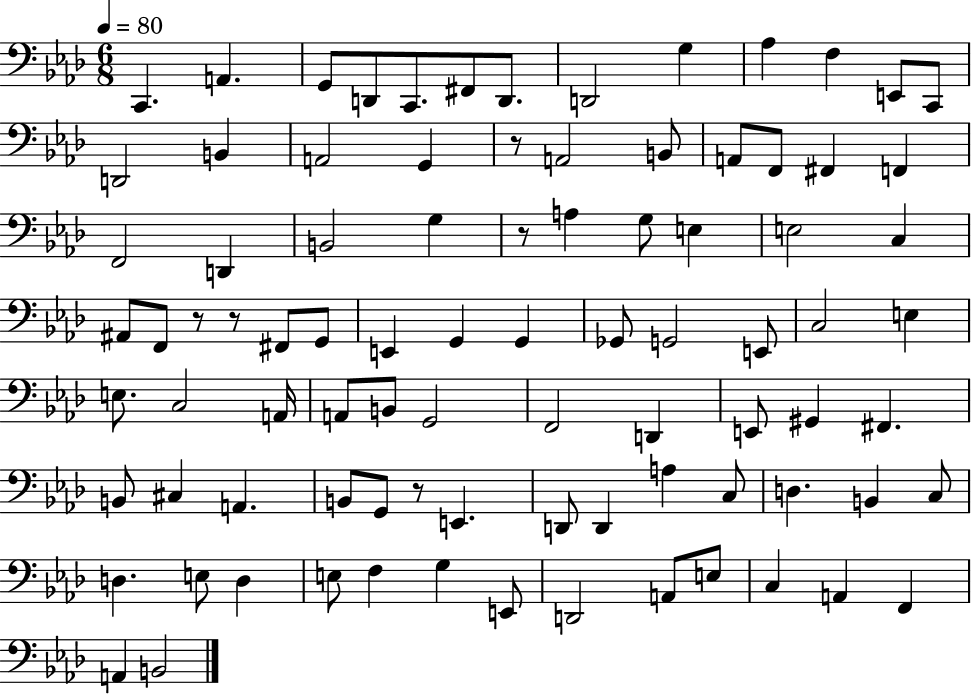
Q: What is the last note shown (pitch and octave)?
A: B2